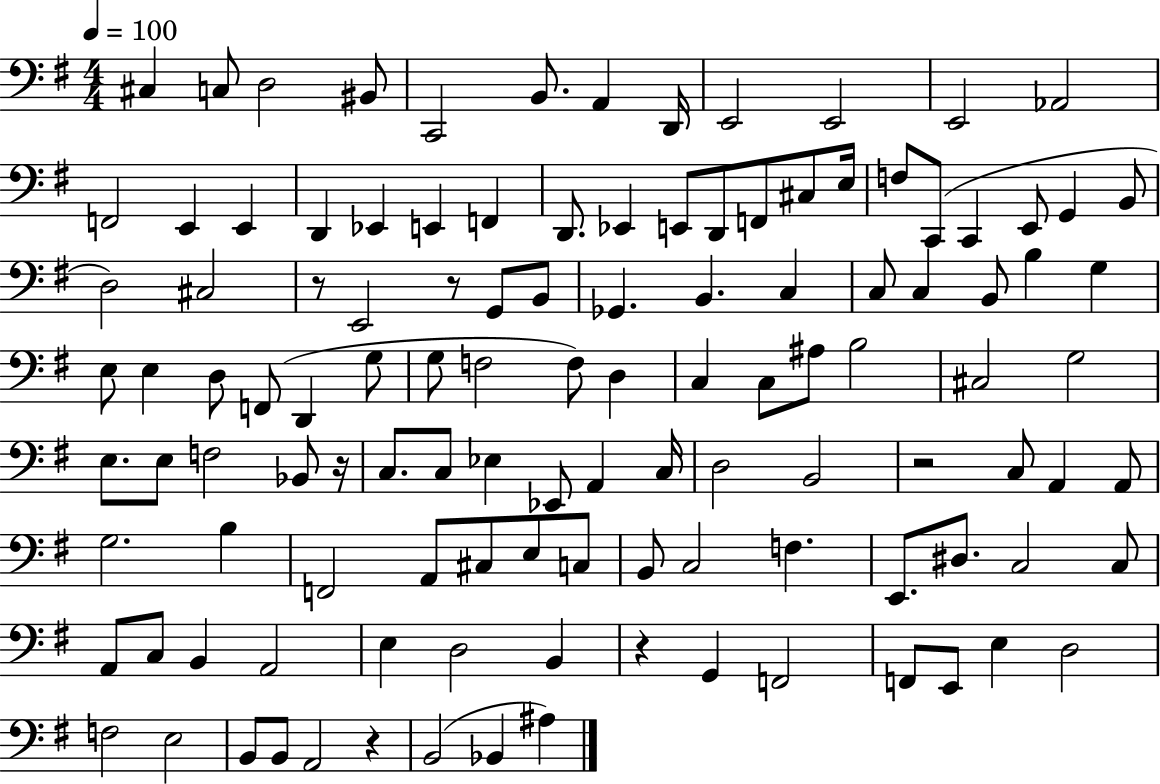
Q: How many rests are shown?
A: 6